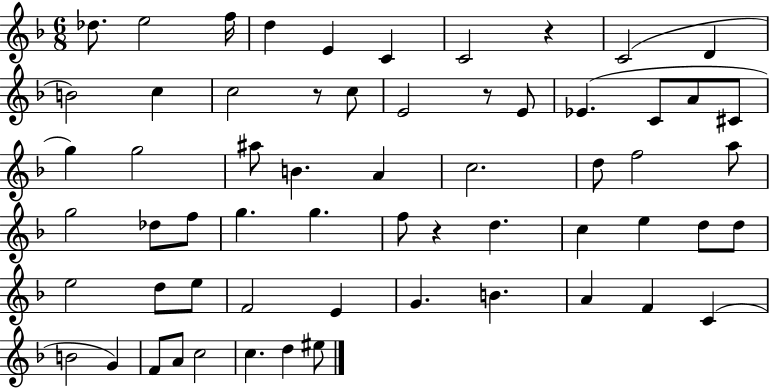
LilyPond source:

{
  \clef treble
  \numericTimeSignature
  \time 6/8
  \key f \major
  des''8. e''2 f''16 | d''4 e'4 c'4 | c'2 r4 | c'2( d'4 | \break b'2) c''4 | c''2 r8 c''8 | e'2 r8 e'8 | ees'4.( c'8 a'8 cis'8 | \break g''4) g''2 | ais''8 b'4. a'4 | c''2. | d''8 f''2 a''8 | \break g''2 des''8 f''8 | g''4. g''4. | f''8 r4 d''4. | c''4 e''4 d''8 d''8 | \break e''2 d''8 e''8 | f'2 e'4 | g'4. b'4. | a'4 f'4 c'4( | \break b'2 g'4) | f'8 a'8 c''2 | c''4. d''4 eis''8 | \bar "|."
}